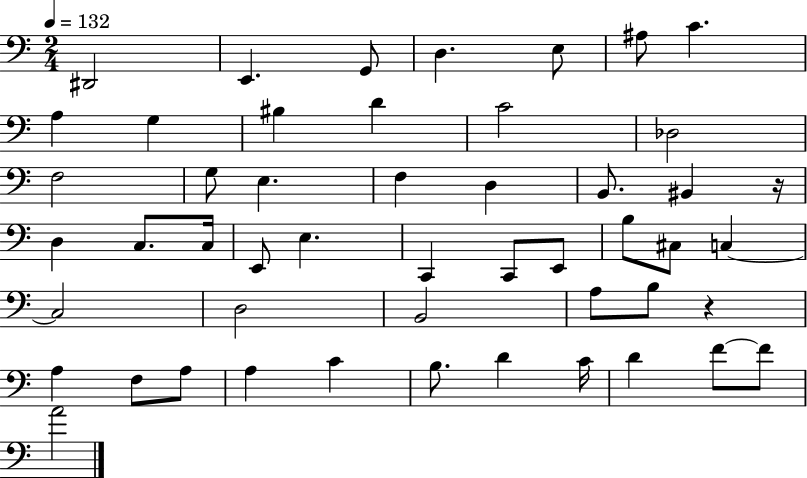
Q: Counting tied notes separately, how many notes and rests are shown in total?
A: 50